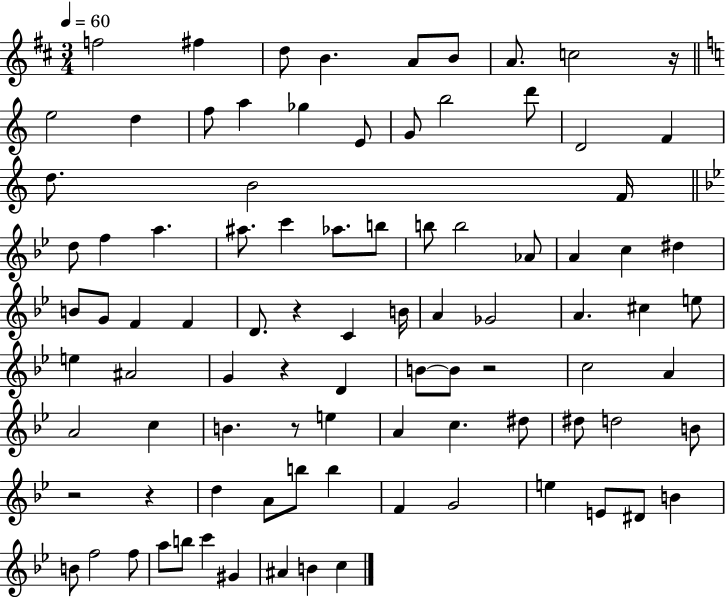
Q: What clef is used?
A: treble